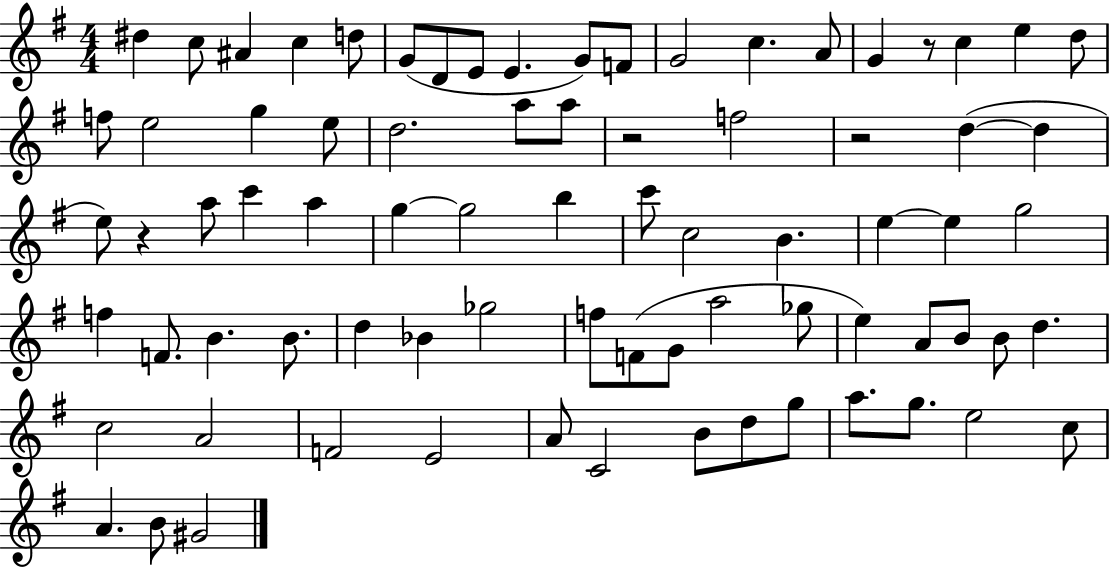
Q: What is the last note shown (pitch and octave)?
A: G#4